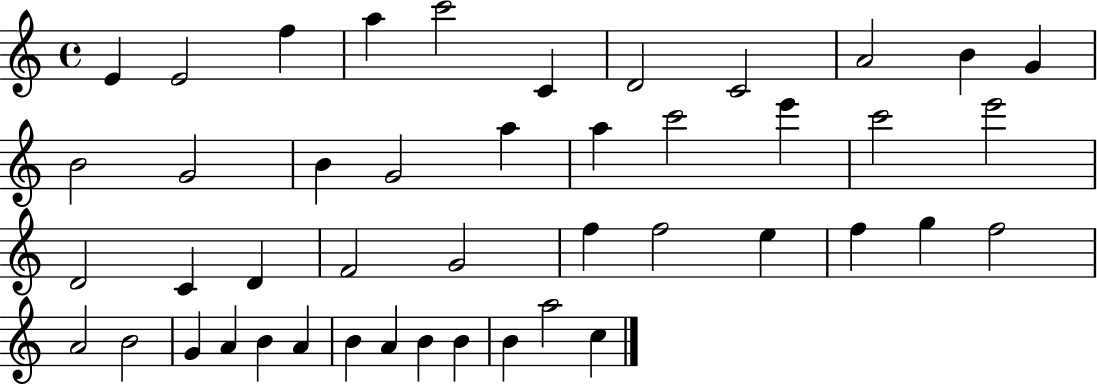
{
  \clef treble
  \time 4/4
  \defaultTimeSignature
  \key c \major
  e'4 e'2 f''4 | a''4 c'''2 c'4 | d'2 c'2 | a'2 b'4 g'4 | \break b'2 g'2 | b'4 g'2 a''4 | a''4 c'''2 e'''4 | c'''2 e'''2 | \break d'2 c'4 d'4 | f'2 g'2 | f''4 f''2 e''4 | f''4 g''4 f''2 | \break a'2 b'2 | g'4 a'4 b'4 a'4 | b'4 a'4 b'4 b'4 | b'4 a''2 c''4 | \break \bar "|."
}